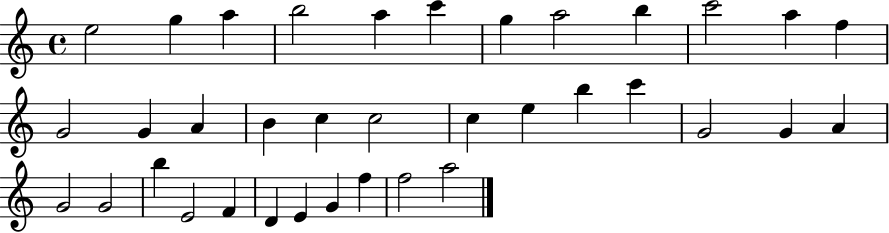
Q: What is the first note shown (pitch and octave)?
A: E5